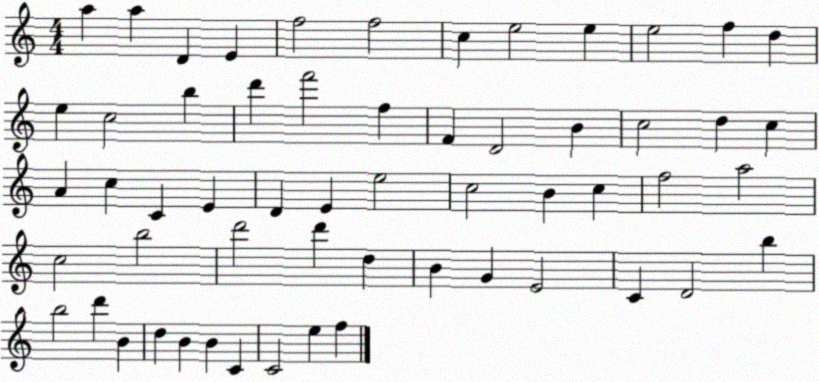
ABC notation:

X:1
T:
M:4/4
L:1/8
K:C
a2 a2 D2 E2 | f4 f4 | c2 e4 e2 | e4 f2 d2 |
e2 c4 b2 | d'2 f'4 f2 | F2 D4 B2 | c4 d2 c2 |
A2 c2 C2 E2 | D2 E2 e4 | c4 B2 c2 | f4 a4 |
c4 b4 | d'4 d'2 d2 | B2 G2 E4 | C2 D4 b2 |
b4 d'2 B2 | d2 B2 B2 C2 | C4 e2 f2 |]